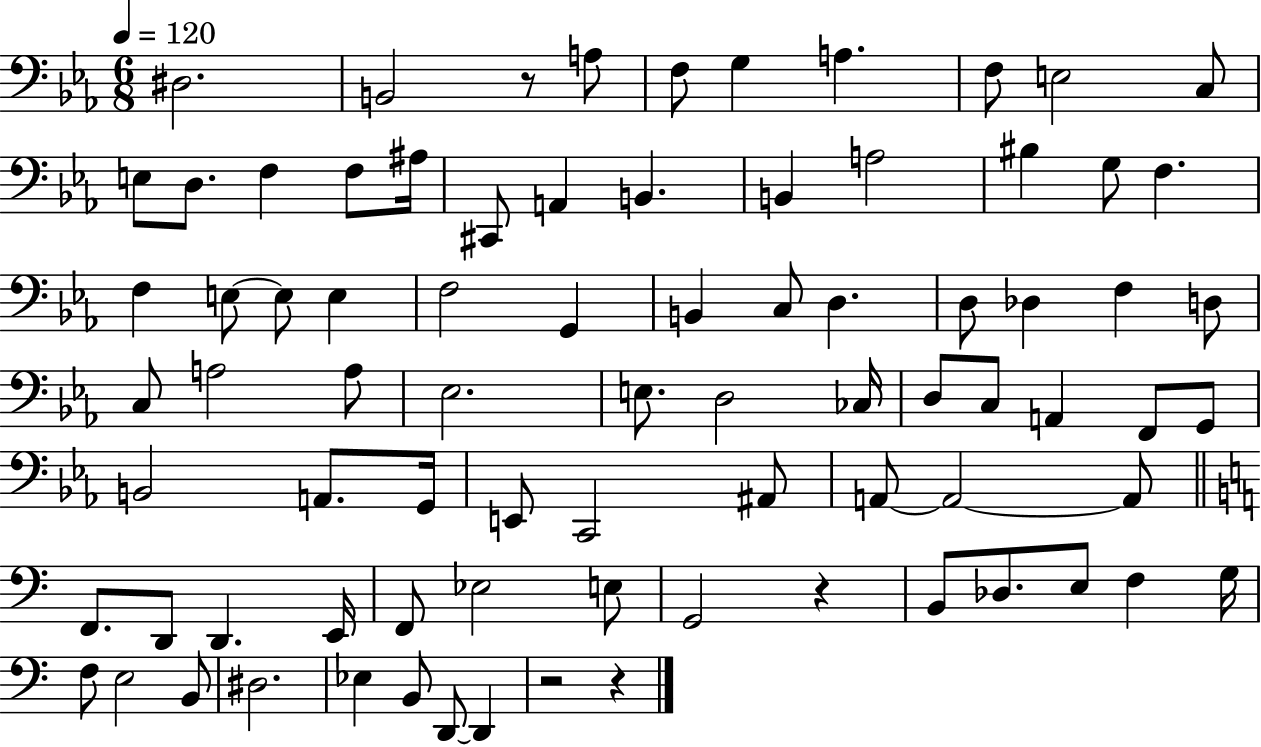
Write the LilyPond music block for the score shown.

{
  \clef bass
  \numericTimeSignature
  \time 6/8
  \key ees \major
  \tempo 4 = 120
  dis2. | b,2 r8 a8 | f8 g4 a4. | f8 e2 c8 | \break e8 d8. f4 f8 ais16 | cis,8 a,4 b,4. | b,4 a2 | bis4 g8 f4. | \break f4 e8~ e8 e4 | f2 g,4 | b,4 c8 d4. | d8 des4 f4 d8 | \break c8 a2 a8 | ees2. | e8. d2 ces16 | d8 c8 a,4 f,8 g,8 | \break b,2 a,8. g,16 | e,8 c,2 ais,8 | a,8~ a,2~ a,8 | \bar "||" \break \key c \major f,8. d,8 d,4. e,16 | f,8 ees2 e8 | g,2 r4 | b,8 des8. e8 f4 g16 | \break f8 e2 b,8 | dis2. | ees4 b,8 d,8~ d,4 | r2 r4 | \break \bar "|."
}